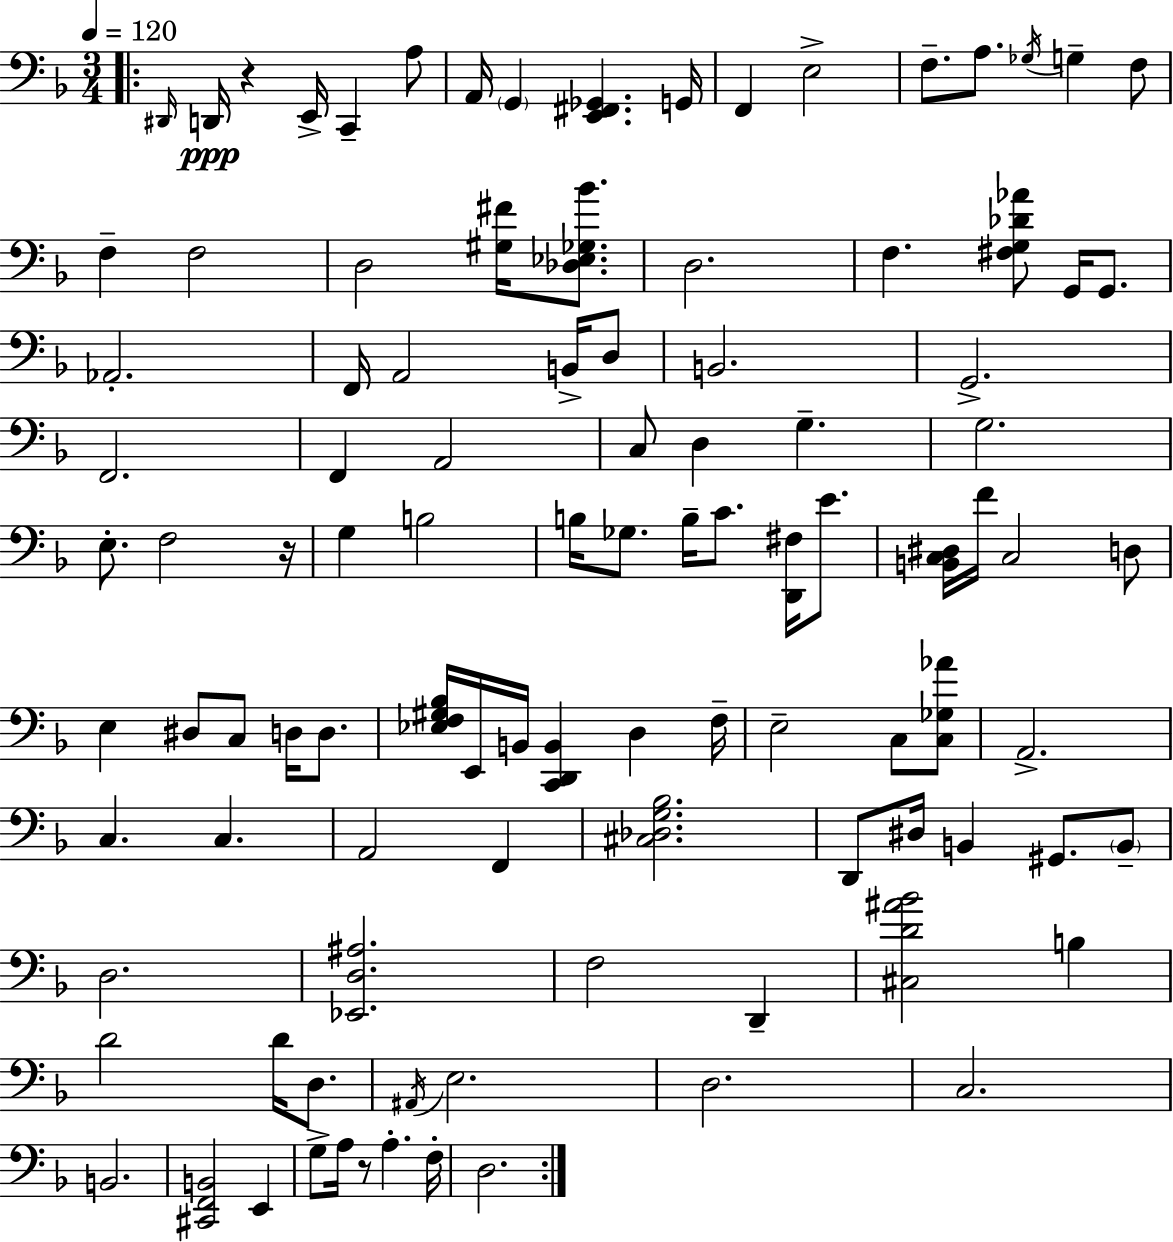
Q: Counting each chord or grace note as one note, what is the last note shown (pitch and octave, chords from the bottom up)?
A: D3